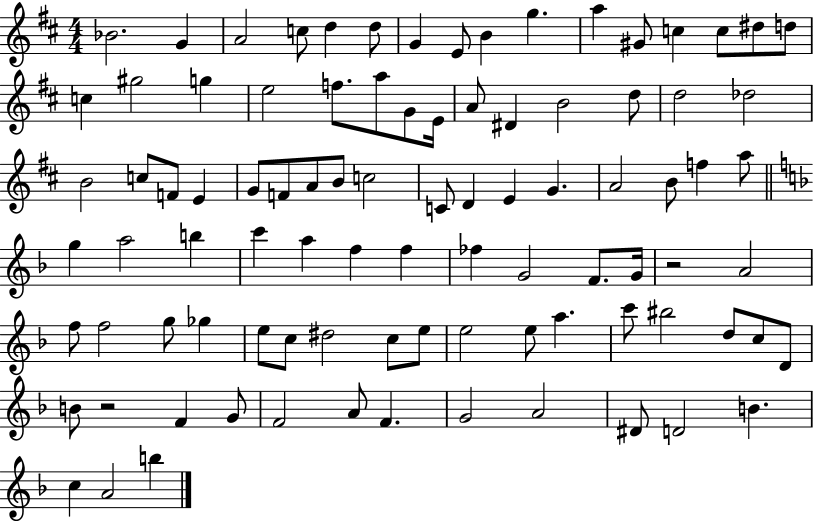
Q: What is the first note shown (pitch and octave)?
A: Bb4